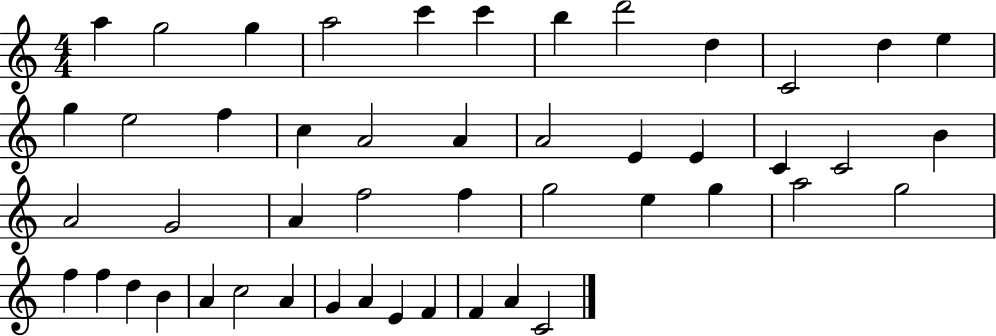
X:1
T:
M:4/4
L:1/8
K:C
a2 g4 g2 | a4 c'2 c'2 | b2 d'4 d2 | C4 d2 e2 |
g2 e4 f2 | c2 A4 A2 | A4 E2 E2 | C2 C4 B2 |
A4 G4 | A2 f4 f2 | g4 e2 g2 | a4 g4 |
f2 f2 d2 B2 | A2 c4 A2 | G2 A2 E2 F2 | F2 A2 C4 |]